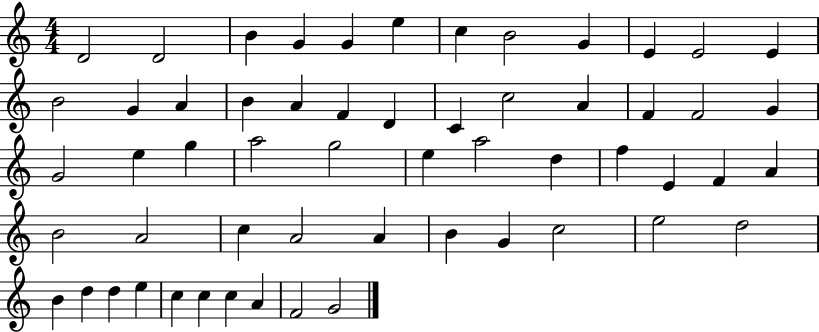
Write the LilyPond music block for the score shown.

{
  \clef treble
  \numericTimeSignature
  \time 4/4
  \key c \major
  d'2 d'2 | b'4 g'4 g'4 e''4 | c''4 b'2 g'4 | e'4 e'2 e'4 | \break b'2 g'4 a'4 | b'4 a'4 f'4 d'4 | c'4 c''2 a'4 | f'4 f'2 g'4 | \break g'2 e''4 g''4 | a''2 g''2 | e''4 a''2 d''4 | f''4 e'4 f'4 a'4 | \break b'2 a'2 | c''4 a'2 a'4 | b'4 g'4 c''2 | e''2 d''2 | \break b'4 d''4 d''4 e''4 | c''4 c''4 c''4 a'4 | f'2 g'2 | \bar "|."
}